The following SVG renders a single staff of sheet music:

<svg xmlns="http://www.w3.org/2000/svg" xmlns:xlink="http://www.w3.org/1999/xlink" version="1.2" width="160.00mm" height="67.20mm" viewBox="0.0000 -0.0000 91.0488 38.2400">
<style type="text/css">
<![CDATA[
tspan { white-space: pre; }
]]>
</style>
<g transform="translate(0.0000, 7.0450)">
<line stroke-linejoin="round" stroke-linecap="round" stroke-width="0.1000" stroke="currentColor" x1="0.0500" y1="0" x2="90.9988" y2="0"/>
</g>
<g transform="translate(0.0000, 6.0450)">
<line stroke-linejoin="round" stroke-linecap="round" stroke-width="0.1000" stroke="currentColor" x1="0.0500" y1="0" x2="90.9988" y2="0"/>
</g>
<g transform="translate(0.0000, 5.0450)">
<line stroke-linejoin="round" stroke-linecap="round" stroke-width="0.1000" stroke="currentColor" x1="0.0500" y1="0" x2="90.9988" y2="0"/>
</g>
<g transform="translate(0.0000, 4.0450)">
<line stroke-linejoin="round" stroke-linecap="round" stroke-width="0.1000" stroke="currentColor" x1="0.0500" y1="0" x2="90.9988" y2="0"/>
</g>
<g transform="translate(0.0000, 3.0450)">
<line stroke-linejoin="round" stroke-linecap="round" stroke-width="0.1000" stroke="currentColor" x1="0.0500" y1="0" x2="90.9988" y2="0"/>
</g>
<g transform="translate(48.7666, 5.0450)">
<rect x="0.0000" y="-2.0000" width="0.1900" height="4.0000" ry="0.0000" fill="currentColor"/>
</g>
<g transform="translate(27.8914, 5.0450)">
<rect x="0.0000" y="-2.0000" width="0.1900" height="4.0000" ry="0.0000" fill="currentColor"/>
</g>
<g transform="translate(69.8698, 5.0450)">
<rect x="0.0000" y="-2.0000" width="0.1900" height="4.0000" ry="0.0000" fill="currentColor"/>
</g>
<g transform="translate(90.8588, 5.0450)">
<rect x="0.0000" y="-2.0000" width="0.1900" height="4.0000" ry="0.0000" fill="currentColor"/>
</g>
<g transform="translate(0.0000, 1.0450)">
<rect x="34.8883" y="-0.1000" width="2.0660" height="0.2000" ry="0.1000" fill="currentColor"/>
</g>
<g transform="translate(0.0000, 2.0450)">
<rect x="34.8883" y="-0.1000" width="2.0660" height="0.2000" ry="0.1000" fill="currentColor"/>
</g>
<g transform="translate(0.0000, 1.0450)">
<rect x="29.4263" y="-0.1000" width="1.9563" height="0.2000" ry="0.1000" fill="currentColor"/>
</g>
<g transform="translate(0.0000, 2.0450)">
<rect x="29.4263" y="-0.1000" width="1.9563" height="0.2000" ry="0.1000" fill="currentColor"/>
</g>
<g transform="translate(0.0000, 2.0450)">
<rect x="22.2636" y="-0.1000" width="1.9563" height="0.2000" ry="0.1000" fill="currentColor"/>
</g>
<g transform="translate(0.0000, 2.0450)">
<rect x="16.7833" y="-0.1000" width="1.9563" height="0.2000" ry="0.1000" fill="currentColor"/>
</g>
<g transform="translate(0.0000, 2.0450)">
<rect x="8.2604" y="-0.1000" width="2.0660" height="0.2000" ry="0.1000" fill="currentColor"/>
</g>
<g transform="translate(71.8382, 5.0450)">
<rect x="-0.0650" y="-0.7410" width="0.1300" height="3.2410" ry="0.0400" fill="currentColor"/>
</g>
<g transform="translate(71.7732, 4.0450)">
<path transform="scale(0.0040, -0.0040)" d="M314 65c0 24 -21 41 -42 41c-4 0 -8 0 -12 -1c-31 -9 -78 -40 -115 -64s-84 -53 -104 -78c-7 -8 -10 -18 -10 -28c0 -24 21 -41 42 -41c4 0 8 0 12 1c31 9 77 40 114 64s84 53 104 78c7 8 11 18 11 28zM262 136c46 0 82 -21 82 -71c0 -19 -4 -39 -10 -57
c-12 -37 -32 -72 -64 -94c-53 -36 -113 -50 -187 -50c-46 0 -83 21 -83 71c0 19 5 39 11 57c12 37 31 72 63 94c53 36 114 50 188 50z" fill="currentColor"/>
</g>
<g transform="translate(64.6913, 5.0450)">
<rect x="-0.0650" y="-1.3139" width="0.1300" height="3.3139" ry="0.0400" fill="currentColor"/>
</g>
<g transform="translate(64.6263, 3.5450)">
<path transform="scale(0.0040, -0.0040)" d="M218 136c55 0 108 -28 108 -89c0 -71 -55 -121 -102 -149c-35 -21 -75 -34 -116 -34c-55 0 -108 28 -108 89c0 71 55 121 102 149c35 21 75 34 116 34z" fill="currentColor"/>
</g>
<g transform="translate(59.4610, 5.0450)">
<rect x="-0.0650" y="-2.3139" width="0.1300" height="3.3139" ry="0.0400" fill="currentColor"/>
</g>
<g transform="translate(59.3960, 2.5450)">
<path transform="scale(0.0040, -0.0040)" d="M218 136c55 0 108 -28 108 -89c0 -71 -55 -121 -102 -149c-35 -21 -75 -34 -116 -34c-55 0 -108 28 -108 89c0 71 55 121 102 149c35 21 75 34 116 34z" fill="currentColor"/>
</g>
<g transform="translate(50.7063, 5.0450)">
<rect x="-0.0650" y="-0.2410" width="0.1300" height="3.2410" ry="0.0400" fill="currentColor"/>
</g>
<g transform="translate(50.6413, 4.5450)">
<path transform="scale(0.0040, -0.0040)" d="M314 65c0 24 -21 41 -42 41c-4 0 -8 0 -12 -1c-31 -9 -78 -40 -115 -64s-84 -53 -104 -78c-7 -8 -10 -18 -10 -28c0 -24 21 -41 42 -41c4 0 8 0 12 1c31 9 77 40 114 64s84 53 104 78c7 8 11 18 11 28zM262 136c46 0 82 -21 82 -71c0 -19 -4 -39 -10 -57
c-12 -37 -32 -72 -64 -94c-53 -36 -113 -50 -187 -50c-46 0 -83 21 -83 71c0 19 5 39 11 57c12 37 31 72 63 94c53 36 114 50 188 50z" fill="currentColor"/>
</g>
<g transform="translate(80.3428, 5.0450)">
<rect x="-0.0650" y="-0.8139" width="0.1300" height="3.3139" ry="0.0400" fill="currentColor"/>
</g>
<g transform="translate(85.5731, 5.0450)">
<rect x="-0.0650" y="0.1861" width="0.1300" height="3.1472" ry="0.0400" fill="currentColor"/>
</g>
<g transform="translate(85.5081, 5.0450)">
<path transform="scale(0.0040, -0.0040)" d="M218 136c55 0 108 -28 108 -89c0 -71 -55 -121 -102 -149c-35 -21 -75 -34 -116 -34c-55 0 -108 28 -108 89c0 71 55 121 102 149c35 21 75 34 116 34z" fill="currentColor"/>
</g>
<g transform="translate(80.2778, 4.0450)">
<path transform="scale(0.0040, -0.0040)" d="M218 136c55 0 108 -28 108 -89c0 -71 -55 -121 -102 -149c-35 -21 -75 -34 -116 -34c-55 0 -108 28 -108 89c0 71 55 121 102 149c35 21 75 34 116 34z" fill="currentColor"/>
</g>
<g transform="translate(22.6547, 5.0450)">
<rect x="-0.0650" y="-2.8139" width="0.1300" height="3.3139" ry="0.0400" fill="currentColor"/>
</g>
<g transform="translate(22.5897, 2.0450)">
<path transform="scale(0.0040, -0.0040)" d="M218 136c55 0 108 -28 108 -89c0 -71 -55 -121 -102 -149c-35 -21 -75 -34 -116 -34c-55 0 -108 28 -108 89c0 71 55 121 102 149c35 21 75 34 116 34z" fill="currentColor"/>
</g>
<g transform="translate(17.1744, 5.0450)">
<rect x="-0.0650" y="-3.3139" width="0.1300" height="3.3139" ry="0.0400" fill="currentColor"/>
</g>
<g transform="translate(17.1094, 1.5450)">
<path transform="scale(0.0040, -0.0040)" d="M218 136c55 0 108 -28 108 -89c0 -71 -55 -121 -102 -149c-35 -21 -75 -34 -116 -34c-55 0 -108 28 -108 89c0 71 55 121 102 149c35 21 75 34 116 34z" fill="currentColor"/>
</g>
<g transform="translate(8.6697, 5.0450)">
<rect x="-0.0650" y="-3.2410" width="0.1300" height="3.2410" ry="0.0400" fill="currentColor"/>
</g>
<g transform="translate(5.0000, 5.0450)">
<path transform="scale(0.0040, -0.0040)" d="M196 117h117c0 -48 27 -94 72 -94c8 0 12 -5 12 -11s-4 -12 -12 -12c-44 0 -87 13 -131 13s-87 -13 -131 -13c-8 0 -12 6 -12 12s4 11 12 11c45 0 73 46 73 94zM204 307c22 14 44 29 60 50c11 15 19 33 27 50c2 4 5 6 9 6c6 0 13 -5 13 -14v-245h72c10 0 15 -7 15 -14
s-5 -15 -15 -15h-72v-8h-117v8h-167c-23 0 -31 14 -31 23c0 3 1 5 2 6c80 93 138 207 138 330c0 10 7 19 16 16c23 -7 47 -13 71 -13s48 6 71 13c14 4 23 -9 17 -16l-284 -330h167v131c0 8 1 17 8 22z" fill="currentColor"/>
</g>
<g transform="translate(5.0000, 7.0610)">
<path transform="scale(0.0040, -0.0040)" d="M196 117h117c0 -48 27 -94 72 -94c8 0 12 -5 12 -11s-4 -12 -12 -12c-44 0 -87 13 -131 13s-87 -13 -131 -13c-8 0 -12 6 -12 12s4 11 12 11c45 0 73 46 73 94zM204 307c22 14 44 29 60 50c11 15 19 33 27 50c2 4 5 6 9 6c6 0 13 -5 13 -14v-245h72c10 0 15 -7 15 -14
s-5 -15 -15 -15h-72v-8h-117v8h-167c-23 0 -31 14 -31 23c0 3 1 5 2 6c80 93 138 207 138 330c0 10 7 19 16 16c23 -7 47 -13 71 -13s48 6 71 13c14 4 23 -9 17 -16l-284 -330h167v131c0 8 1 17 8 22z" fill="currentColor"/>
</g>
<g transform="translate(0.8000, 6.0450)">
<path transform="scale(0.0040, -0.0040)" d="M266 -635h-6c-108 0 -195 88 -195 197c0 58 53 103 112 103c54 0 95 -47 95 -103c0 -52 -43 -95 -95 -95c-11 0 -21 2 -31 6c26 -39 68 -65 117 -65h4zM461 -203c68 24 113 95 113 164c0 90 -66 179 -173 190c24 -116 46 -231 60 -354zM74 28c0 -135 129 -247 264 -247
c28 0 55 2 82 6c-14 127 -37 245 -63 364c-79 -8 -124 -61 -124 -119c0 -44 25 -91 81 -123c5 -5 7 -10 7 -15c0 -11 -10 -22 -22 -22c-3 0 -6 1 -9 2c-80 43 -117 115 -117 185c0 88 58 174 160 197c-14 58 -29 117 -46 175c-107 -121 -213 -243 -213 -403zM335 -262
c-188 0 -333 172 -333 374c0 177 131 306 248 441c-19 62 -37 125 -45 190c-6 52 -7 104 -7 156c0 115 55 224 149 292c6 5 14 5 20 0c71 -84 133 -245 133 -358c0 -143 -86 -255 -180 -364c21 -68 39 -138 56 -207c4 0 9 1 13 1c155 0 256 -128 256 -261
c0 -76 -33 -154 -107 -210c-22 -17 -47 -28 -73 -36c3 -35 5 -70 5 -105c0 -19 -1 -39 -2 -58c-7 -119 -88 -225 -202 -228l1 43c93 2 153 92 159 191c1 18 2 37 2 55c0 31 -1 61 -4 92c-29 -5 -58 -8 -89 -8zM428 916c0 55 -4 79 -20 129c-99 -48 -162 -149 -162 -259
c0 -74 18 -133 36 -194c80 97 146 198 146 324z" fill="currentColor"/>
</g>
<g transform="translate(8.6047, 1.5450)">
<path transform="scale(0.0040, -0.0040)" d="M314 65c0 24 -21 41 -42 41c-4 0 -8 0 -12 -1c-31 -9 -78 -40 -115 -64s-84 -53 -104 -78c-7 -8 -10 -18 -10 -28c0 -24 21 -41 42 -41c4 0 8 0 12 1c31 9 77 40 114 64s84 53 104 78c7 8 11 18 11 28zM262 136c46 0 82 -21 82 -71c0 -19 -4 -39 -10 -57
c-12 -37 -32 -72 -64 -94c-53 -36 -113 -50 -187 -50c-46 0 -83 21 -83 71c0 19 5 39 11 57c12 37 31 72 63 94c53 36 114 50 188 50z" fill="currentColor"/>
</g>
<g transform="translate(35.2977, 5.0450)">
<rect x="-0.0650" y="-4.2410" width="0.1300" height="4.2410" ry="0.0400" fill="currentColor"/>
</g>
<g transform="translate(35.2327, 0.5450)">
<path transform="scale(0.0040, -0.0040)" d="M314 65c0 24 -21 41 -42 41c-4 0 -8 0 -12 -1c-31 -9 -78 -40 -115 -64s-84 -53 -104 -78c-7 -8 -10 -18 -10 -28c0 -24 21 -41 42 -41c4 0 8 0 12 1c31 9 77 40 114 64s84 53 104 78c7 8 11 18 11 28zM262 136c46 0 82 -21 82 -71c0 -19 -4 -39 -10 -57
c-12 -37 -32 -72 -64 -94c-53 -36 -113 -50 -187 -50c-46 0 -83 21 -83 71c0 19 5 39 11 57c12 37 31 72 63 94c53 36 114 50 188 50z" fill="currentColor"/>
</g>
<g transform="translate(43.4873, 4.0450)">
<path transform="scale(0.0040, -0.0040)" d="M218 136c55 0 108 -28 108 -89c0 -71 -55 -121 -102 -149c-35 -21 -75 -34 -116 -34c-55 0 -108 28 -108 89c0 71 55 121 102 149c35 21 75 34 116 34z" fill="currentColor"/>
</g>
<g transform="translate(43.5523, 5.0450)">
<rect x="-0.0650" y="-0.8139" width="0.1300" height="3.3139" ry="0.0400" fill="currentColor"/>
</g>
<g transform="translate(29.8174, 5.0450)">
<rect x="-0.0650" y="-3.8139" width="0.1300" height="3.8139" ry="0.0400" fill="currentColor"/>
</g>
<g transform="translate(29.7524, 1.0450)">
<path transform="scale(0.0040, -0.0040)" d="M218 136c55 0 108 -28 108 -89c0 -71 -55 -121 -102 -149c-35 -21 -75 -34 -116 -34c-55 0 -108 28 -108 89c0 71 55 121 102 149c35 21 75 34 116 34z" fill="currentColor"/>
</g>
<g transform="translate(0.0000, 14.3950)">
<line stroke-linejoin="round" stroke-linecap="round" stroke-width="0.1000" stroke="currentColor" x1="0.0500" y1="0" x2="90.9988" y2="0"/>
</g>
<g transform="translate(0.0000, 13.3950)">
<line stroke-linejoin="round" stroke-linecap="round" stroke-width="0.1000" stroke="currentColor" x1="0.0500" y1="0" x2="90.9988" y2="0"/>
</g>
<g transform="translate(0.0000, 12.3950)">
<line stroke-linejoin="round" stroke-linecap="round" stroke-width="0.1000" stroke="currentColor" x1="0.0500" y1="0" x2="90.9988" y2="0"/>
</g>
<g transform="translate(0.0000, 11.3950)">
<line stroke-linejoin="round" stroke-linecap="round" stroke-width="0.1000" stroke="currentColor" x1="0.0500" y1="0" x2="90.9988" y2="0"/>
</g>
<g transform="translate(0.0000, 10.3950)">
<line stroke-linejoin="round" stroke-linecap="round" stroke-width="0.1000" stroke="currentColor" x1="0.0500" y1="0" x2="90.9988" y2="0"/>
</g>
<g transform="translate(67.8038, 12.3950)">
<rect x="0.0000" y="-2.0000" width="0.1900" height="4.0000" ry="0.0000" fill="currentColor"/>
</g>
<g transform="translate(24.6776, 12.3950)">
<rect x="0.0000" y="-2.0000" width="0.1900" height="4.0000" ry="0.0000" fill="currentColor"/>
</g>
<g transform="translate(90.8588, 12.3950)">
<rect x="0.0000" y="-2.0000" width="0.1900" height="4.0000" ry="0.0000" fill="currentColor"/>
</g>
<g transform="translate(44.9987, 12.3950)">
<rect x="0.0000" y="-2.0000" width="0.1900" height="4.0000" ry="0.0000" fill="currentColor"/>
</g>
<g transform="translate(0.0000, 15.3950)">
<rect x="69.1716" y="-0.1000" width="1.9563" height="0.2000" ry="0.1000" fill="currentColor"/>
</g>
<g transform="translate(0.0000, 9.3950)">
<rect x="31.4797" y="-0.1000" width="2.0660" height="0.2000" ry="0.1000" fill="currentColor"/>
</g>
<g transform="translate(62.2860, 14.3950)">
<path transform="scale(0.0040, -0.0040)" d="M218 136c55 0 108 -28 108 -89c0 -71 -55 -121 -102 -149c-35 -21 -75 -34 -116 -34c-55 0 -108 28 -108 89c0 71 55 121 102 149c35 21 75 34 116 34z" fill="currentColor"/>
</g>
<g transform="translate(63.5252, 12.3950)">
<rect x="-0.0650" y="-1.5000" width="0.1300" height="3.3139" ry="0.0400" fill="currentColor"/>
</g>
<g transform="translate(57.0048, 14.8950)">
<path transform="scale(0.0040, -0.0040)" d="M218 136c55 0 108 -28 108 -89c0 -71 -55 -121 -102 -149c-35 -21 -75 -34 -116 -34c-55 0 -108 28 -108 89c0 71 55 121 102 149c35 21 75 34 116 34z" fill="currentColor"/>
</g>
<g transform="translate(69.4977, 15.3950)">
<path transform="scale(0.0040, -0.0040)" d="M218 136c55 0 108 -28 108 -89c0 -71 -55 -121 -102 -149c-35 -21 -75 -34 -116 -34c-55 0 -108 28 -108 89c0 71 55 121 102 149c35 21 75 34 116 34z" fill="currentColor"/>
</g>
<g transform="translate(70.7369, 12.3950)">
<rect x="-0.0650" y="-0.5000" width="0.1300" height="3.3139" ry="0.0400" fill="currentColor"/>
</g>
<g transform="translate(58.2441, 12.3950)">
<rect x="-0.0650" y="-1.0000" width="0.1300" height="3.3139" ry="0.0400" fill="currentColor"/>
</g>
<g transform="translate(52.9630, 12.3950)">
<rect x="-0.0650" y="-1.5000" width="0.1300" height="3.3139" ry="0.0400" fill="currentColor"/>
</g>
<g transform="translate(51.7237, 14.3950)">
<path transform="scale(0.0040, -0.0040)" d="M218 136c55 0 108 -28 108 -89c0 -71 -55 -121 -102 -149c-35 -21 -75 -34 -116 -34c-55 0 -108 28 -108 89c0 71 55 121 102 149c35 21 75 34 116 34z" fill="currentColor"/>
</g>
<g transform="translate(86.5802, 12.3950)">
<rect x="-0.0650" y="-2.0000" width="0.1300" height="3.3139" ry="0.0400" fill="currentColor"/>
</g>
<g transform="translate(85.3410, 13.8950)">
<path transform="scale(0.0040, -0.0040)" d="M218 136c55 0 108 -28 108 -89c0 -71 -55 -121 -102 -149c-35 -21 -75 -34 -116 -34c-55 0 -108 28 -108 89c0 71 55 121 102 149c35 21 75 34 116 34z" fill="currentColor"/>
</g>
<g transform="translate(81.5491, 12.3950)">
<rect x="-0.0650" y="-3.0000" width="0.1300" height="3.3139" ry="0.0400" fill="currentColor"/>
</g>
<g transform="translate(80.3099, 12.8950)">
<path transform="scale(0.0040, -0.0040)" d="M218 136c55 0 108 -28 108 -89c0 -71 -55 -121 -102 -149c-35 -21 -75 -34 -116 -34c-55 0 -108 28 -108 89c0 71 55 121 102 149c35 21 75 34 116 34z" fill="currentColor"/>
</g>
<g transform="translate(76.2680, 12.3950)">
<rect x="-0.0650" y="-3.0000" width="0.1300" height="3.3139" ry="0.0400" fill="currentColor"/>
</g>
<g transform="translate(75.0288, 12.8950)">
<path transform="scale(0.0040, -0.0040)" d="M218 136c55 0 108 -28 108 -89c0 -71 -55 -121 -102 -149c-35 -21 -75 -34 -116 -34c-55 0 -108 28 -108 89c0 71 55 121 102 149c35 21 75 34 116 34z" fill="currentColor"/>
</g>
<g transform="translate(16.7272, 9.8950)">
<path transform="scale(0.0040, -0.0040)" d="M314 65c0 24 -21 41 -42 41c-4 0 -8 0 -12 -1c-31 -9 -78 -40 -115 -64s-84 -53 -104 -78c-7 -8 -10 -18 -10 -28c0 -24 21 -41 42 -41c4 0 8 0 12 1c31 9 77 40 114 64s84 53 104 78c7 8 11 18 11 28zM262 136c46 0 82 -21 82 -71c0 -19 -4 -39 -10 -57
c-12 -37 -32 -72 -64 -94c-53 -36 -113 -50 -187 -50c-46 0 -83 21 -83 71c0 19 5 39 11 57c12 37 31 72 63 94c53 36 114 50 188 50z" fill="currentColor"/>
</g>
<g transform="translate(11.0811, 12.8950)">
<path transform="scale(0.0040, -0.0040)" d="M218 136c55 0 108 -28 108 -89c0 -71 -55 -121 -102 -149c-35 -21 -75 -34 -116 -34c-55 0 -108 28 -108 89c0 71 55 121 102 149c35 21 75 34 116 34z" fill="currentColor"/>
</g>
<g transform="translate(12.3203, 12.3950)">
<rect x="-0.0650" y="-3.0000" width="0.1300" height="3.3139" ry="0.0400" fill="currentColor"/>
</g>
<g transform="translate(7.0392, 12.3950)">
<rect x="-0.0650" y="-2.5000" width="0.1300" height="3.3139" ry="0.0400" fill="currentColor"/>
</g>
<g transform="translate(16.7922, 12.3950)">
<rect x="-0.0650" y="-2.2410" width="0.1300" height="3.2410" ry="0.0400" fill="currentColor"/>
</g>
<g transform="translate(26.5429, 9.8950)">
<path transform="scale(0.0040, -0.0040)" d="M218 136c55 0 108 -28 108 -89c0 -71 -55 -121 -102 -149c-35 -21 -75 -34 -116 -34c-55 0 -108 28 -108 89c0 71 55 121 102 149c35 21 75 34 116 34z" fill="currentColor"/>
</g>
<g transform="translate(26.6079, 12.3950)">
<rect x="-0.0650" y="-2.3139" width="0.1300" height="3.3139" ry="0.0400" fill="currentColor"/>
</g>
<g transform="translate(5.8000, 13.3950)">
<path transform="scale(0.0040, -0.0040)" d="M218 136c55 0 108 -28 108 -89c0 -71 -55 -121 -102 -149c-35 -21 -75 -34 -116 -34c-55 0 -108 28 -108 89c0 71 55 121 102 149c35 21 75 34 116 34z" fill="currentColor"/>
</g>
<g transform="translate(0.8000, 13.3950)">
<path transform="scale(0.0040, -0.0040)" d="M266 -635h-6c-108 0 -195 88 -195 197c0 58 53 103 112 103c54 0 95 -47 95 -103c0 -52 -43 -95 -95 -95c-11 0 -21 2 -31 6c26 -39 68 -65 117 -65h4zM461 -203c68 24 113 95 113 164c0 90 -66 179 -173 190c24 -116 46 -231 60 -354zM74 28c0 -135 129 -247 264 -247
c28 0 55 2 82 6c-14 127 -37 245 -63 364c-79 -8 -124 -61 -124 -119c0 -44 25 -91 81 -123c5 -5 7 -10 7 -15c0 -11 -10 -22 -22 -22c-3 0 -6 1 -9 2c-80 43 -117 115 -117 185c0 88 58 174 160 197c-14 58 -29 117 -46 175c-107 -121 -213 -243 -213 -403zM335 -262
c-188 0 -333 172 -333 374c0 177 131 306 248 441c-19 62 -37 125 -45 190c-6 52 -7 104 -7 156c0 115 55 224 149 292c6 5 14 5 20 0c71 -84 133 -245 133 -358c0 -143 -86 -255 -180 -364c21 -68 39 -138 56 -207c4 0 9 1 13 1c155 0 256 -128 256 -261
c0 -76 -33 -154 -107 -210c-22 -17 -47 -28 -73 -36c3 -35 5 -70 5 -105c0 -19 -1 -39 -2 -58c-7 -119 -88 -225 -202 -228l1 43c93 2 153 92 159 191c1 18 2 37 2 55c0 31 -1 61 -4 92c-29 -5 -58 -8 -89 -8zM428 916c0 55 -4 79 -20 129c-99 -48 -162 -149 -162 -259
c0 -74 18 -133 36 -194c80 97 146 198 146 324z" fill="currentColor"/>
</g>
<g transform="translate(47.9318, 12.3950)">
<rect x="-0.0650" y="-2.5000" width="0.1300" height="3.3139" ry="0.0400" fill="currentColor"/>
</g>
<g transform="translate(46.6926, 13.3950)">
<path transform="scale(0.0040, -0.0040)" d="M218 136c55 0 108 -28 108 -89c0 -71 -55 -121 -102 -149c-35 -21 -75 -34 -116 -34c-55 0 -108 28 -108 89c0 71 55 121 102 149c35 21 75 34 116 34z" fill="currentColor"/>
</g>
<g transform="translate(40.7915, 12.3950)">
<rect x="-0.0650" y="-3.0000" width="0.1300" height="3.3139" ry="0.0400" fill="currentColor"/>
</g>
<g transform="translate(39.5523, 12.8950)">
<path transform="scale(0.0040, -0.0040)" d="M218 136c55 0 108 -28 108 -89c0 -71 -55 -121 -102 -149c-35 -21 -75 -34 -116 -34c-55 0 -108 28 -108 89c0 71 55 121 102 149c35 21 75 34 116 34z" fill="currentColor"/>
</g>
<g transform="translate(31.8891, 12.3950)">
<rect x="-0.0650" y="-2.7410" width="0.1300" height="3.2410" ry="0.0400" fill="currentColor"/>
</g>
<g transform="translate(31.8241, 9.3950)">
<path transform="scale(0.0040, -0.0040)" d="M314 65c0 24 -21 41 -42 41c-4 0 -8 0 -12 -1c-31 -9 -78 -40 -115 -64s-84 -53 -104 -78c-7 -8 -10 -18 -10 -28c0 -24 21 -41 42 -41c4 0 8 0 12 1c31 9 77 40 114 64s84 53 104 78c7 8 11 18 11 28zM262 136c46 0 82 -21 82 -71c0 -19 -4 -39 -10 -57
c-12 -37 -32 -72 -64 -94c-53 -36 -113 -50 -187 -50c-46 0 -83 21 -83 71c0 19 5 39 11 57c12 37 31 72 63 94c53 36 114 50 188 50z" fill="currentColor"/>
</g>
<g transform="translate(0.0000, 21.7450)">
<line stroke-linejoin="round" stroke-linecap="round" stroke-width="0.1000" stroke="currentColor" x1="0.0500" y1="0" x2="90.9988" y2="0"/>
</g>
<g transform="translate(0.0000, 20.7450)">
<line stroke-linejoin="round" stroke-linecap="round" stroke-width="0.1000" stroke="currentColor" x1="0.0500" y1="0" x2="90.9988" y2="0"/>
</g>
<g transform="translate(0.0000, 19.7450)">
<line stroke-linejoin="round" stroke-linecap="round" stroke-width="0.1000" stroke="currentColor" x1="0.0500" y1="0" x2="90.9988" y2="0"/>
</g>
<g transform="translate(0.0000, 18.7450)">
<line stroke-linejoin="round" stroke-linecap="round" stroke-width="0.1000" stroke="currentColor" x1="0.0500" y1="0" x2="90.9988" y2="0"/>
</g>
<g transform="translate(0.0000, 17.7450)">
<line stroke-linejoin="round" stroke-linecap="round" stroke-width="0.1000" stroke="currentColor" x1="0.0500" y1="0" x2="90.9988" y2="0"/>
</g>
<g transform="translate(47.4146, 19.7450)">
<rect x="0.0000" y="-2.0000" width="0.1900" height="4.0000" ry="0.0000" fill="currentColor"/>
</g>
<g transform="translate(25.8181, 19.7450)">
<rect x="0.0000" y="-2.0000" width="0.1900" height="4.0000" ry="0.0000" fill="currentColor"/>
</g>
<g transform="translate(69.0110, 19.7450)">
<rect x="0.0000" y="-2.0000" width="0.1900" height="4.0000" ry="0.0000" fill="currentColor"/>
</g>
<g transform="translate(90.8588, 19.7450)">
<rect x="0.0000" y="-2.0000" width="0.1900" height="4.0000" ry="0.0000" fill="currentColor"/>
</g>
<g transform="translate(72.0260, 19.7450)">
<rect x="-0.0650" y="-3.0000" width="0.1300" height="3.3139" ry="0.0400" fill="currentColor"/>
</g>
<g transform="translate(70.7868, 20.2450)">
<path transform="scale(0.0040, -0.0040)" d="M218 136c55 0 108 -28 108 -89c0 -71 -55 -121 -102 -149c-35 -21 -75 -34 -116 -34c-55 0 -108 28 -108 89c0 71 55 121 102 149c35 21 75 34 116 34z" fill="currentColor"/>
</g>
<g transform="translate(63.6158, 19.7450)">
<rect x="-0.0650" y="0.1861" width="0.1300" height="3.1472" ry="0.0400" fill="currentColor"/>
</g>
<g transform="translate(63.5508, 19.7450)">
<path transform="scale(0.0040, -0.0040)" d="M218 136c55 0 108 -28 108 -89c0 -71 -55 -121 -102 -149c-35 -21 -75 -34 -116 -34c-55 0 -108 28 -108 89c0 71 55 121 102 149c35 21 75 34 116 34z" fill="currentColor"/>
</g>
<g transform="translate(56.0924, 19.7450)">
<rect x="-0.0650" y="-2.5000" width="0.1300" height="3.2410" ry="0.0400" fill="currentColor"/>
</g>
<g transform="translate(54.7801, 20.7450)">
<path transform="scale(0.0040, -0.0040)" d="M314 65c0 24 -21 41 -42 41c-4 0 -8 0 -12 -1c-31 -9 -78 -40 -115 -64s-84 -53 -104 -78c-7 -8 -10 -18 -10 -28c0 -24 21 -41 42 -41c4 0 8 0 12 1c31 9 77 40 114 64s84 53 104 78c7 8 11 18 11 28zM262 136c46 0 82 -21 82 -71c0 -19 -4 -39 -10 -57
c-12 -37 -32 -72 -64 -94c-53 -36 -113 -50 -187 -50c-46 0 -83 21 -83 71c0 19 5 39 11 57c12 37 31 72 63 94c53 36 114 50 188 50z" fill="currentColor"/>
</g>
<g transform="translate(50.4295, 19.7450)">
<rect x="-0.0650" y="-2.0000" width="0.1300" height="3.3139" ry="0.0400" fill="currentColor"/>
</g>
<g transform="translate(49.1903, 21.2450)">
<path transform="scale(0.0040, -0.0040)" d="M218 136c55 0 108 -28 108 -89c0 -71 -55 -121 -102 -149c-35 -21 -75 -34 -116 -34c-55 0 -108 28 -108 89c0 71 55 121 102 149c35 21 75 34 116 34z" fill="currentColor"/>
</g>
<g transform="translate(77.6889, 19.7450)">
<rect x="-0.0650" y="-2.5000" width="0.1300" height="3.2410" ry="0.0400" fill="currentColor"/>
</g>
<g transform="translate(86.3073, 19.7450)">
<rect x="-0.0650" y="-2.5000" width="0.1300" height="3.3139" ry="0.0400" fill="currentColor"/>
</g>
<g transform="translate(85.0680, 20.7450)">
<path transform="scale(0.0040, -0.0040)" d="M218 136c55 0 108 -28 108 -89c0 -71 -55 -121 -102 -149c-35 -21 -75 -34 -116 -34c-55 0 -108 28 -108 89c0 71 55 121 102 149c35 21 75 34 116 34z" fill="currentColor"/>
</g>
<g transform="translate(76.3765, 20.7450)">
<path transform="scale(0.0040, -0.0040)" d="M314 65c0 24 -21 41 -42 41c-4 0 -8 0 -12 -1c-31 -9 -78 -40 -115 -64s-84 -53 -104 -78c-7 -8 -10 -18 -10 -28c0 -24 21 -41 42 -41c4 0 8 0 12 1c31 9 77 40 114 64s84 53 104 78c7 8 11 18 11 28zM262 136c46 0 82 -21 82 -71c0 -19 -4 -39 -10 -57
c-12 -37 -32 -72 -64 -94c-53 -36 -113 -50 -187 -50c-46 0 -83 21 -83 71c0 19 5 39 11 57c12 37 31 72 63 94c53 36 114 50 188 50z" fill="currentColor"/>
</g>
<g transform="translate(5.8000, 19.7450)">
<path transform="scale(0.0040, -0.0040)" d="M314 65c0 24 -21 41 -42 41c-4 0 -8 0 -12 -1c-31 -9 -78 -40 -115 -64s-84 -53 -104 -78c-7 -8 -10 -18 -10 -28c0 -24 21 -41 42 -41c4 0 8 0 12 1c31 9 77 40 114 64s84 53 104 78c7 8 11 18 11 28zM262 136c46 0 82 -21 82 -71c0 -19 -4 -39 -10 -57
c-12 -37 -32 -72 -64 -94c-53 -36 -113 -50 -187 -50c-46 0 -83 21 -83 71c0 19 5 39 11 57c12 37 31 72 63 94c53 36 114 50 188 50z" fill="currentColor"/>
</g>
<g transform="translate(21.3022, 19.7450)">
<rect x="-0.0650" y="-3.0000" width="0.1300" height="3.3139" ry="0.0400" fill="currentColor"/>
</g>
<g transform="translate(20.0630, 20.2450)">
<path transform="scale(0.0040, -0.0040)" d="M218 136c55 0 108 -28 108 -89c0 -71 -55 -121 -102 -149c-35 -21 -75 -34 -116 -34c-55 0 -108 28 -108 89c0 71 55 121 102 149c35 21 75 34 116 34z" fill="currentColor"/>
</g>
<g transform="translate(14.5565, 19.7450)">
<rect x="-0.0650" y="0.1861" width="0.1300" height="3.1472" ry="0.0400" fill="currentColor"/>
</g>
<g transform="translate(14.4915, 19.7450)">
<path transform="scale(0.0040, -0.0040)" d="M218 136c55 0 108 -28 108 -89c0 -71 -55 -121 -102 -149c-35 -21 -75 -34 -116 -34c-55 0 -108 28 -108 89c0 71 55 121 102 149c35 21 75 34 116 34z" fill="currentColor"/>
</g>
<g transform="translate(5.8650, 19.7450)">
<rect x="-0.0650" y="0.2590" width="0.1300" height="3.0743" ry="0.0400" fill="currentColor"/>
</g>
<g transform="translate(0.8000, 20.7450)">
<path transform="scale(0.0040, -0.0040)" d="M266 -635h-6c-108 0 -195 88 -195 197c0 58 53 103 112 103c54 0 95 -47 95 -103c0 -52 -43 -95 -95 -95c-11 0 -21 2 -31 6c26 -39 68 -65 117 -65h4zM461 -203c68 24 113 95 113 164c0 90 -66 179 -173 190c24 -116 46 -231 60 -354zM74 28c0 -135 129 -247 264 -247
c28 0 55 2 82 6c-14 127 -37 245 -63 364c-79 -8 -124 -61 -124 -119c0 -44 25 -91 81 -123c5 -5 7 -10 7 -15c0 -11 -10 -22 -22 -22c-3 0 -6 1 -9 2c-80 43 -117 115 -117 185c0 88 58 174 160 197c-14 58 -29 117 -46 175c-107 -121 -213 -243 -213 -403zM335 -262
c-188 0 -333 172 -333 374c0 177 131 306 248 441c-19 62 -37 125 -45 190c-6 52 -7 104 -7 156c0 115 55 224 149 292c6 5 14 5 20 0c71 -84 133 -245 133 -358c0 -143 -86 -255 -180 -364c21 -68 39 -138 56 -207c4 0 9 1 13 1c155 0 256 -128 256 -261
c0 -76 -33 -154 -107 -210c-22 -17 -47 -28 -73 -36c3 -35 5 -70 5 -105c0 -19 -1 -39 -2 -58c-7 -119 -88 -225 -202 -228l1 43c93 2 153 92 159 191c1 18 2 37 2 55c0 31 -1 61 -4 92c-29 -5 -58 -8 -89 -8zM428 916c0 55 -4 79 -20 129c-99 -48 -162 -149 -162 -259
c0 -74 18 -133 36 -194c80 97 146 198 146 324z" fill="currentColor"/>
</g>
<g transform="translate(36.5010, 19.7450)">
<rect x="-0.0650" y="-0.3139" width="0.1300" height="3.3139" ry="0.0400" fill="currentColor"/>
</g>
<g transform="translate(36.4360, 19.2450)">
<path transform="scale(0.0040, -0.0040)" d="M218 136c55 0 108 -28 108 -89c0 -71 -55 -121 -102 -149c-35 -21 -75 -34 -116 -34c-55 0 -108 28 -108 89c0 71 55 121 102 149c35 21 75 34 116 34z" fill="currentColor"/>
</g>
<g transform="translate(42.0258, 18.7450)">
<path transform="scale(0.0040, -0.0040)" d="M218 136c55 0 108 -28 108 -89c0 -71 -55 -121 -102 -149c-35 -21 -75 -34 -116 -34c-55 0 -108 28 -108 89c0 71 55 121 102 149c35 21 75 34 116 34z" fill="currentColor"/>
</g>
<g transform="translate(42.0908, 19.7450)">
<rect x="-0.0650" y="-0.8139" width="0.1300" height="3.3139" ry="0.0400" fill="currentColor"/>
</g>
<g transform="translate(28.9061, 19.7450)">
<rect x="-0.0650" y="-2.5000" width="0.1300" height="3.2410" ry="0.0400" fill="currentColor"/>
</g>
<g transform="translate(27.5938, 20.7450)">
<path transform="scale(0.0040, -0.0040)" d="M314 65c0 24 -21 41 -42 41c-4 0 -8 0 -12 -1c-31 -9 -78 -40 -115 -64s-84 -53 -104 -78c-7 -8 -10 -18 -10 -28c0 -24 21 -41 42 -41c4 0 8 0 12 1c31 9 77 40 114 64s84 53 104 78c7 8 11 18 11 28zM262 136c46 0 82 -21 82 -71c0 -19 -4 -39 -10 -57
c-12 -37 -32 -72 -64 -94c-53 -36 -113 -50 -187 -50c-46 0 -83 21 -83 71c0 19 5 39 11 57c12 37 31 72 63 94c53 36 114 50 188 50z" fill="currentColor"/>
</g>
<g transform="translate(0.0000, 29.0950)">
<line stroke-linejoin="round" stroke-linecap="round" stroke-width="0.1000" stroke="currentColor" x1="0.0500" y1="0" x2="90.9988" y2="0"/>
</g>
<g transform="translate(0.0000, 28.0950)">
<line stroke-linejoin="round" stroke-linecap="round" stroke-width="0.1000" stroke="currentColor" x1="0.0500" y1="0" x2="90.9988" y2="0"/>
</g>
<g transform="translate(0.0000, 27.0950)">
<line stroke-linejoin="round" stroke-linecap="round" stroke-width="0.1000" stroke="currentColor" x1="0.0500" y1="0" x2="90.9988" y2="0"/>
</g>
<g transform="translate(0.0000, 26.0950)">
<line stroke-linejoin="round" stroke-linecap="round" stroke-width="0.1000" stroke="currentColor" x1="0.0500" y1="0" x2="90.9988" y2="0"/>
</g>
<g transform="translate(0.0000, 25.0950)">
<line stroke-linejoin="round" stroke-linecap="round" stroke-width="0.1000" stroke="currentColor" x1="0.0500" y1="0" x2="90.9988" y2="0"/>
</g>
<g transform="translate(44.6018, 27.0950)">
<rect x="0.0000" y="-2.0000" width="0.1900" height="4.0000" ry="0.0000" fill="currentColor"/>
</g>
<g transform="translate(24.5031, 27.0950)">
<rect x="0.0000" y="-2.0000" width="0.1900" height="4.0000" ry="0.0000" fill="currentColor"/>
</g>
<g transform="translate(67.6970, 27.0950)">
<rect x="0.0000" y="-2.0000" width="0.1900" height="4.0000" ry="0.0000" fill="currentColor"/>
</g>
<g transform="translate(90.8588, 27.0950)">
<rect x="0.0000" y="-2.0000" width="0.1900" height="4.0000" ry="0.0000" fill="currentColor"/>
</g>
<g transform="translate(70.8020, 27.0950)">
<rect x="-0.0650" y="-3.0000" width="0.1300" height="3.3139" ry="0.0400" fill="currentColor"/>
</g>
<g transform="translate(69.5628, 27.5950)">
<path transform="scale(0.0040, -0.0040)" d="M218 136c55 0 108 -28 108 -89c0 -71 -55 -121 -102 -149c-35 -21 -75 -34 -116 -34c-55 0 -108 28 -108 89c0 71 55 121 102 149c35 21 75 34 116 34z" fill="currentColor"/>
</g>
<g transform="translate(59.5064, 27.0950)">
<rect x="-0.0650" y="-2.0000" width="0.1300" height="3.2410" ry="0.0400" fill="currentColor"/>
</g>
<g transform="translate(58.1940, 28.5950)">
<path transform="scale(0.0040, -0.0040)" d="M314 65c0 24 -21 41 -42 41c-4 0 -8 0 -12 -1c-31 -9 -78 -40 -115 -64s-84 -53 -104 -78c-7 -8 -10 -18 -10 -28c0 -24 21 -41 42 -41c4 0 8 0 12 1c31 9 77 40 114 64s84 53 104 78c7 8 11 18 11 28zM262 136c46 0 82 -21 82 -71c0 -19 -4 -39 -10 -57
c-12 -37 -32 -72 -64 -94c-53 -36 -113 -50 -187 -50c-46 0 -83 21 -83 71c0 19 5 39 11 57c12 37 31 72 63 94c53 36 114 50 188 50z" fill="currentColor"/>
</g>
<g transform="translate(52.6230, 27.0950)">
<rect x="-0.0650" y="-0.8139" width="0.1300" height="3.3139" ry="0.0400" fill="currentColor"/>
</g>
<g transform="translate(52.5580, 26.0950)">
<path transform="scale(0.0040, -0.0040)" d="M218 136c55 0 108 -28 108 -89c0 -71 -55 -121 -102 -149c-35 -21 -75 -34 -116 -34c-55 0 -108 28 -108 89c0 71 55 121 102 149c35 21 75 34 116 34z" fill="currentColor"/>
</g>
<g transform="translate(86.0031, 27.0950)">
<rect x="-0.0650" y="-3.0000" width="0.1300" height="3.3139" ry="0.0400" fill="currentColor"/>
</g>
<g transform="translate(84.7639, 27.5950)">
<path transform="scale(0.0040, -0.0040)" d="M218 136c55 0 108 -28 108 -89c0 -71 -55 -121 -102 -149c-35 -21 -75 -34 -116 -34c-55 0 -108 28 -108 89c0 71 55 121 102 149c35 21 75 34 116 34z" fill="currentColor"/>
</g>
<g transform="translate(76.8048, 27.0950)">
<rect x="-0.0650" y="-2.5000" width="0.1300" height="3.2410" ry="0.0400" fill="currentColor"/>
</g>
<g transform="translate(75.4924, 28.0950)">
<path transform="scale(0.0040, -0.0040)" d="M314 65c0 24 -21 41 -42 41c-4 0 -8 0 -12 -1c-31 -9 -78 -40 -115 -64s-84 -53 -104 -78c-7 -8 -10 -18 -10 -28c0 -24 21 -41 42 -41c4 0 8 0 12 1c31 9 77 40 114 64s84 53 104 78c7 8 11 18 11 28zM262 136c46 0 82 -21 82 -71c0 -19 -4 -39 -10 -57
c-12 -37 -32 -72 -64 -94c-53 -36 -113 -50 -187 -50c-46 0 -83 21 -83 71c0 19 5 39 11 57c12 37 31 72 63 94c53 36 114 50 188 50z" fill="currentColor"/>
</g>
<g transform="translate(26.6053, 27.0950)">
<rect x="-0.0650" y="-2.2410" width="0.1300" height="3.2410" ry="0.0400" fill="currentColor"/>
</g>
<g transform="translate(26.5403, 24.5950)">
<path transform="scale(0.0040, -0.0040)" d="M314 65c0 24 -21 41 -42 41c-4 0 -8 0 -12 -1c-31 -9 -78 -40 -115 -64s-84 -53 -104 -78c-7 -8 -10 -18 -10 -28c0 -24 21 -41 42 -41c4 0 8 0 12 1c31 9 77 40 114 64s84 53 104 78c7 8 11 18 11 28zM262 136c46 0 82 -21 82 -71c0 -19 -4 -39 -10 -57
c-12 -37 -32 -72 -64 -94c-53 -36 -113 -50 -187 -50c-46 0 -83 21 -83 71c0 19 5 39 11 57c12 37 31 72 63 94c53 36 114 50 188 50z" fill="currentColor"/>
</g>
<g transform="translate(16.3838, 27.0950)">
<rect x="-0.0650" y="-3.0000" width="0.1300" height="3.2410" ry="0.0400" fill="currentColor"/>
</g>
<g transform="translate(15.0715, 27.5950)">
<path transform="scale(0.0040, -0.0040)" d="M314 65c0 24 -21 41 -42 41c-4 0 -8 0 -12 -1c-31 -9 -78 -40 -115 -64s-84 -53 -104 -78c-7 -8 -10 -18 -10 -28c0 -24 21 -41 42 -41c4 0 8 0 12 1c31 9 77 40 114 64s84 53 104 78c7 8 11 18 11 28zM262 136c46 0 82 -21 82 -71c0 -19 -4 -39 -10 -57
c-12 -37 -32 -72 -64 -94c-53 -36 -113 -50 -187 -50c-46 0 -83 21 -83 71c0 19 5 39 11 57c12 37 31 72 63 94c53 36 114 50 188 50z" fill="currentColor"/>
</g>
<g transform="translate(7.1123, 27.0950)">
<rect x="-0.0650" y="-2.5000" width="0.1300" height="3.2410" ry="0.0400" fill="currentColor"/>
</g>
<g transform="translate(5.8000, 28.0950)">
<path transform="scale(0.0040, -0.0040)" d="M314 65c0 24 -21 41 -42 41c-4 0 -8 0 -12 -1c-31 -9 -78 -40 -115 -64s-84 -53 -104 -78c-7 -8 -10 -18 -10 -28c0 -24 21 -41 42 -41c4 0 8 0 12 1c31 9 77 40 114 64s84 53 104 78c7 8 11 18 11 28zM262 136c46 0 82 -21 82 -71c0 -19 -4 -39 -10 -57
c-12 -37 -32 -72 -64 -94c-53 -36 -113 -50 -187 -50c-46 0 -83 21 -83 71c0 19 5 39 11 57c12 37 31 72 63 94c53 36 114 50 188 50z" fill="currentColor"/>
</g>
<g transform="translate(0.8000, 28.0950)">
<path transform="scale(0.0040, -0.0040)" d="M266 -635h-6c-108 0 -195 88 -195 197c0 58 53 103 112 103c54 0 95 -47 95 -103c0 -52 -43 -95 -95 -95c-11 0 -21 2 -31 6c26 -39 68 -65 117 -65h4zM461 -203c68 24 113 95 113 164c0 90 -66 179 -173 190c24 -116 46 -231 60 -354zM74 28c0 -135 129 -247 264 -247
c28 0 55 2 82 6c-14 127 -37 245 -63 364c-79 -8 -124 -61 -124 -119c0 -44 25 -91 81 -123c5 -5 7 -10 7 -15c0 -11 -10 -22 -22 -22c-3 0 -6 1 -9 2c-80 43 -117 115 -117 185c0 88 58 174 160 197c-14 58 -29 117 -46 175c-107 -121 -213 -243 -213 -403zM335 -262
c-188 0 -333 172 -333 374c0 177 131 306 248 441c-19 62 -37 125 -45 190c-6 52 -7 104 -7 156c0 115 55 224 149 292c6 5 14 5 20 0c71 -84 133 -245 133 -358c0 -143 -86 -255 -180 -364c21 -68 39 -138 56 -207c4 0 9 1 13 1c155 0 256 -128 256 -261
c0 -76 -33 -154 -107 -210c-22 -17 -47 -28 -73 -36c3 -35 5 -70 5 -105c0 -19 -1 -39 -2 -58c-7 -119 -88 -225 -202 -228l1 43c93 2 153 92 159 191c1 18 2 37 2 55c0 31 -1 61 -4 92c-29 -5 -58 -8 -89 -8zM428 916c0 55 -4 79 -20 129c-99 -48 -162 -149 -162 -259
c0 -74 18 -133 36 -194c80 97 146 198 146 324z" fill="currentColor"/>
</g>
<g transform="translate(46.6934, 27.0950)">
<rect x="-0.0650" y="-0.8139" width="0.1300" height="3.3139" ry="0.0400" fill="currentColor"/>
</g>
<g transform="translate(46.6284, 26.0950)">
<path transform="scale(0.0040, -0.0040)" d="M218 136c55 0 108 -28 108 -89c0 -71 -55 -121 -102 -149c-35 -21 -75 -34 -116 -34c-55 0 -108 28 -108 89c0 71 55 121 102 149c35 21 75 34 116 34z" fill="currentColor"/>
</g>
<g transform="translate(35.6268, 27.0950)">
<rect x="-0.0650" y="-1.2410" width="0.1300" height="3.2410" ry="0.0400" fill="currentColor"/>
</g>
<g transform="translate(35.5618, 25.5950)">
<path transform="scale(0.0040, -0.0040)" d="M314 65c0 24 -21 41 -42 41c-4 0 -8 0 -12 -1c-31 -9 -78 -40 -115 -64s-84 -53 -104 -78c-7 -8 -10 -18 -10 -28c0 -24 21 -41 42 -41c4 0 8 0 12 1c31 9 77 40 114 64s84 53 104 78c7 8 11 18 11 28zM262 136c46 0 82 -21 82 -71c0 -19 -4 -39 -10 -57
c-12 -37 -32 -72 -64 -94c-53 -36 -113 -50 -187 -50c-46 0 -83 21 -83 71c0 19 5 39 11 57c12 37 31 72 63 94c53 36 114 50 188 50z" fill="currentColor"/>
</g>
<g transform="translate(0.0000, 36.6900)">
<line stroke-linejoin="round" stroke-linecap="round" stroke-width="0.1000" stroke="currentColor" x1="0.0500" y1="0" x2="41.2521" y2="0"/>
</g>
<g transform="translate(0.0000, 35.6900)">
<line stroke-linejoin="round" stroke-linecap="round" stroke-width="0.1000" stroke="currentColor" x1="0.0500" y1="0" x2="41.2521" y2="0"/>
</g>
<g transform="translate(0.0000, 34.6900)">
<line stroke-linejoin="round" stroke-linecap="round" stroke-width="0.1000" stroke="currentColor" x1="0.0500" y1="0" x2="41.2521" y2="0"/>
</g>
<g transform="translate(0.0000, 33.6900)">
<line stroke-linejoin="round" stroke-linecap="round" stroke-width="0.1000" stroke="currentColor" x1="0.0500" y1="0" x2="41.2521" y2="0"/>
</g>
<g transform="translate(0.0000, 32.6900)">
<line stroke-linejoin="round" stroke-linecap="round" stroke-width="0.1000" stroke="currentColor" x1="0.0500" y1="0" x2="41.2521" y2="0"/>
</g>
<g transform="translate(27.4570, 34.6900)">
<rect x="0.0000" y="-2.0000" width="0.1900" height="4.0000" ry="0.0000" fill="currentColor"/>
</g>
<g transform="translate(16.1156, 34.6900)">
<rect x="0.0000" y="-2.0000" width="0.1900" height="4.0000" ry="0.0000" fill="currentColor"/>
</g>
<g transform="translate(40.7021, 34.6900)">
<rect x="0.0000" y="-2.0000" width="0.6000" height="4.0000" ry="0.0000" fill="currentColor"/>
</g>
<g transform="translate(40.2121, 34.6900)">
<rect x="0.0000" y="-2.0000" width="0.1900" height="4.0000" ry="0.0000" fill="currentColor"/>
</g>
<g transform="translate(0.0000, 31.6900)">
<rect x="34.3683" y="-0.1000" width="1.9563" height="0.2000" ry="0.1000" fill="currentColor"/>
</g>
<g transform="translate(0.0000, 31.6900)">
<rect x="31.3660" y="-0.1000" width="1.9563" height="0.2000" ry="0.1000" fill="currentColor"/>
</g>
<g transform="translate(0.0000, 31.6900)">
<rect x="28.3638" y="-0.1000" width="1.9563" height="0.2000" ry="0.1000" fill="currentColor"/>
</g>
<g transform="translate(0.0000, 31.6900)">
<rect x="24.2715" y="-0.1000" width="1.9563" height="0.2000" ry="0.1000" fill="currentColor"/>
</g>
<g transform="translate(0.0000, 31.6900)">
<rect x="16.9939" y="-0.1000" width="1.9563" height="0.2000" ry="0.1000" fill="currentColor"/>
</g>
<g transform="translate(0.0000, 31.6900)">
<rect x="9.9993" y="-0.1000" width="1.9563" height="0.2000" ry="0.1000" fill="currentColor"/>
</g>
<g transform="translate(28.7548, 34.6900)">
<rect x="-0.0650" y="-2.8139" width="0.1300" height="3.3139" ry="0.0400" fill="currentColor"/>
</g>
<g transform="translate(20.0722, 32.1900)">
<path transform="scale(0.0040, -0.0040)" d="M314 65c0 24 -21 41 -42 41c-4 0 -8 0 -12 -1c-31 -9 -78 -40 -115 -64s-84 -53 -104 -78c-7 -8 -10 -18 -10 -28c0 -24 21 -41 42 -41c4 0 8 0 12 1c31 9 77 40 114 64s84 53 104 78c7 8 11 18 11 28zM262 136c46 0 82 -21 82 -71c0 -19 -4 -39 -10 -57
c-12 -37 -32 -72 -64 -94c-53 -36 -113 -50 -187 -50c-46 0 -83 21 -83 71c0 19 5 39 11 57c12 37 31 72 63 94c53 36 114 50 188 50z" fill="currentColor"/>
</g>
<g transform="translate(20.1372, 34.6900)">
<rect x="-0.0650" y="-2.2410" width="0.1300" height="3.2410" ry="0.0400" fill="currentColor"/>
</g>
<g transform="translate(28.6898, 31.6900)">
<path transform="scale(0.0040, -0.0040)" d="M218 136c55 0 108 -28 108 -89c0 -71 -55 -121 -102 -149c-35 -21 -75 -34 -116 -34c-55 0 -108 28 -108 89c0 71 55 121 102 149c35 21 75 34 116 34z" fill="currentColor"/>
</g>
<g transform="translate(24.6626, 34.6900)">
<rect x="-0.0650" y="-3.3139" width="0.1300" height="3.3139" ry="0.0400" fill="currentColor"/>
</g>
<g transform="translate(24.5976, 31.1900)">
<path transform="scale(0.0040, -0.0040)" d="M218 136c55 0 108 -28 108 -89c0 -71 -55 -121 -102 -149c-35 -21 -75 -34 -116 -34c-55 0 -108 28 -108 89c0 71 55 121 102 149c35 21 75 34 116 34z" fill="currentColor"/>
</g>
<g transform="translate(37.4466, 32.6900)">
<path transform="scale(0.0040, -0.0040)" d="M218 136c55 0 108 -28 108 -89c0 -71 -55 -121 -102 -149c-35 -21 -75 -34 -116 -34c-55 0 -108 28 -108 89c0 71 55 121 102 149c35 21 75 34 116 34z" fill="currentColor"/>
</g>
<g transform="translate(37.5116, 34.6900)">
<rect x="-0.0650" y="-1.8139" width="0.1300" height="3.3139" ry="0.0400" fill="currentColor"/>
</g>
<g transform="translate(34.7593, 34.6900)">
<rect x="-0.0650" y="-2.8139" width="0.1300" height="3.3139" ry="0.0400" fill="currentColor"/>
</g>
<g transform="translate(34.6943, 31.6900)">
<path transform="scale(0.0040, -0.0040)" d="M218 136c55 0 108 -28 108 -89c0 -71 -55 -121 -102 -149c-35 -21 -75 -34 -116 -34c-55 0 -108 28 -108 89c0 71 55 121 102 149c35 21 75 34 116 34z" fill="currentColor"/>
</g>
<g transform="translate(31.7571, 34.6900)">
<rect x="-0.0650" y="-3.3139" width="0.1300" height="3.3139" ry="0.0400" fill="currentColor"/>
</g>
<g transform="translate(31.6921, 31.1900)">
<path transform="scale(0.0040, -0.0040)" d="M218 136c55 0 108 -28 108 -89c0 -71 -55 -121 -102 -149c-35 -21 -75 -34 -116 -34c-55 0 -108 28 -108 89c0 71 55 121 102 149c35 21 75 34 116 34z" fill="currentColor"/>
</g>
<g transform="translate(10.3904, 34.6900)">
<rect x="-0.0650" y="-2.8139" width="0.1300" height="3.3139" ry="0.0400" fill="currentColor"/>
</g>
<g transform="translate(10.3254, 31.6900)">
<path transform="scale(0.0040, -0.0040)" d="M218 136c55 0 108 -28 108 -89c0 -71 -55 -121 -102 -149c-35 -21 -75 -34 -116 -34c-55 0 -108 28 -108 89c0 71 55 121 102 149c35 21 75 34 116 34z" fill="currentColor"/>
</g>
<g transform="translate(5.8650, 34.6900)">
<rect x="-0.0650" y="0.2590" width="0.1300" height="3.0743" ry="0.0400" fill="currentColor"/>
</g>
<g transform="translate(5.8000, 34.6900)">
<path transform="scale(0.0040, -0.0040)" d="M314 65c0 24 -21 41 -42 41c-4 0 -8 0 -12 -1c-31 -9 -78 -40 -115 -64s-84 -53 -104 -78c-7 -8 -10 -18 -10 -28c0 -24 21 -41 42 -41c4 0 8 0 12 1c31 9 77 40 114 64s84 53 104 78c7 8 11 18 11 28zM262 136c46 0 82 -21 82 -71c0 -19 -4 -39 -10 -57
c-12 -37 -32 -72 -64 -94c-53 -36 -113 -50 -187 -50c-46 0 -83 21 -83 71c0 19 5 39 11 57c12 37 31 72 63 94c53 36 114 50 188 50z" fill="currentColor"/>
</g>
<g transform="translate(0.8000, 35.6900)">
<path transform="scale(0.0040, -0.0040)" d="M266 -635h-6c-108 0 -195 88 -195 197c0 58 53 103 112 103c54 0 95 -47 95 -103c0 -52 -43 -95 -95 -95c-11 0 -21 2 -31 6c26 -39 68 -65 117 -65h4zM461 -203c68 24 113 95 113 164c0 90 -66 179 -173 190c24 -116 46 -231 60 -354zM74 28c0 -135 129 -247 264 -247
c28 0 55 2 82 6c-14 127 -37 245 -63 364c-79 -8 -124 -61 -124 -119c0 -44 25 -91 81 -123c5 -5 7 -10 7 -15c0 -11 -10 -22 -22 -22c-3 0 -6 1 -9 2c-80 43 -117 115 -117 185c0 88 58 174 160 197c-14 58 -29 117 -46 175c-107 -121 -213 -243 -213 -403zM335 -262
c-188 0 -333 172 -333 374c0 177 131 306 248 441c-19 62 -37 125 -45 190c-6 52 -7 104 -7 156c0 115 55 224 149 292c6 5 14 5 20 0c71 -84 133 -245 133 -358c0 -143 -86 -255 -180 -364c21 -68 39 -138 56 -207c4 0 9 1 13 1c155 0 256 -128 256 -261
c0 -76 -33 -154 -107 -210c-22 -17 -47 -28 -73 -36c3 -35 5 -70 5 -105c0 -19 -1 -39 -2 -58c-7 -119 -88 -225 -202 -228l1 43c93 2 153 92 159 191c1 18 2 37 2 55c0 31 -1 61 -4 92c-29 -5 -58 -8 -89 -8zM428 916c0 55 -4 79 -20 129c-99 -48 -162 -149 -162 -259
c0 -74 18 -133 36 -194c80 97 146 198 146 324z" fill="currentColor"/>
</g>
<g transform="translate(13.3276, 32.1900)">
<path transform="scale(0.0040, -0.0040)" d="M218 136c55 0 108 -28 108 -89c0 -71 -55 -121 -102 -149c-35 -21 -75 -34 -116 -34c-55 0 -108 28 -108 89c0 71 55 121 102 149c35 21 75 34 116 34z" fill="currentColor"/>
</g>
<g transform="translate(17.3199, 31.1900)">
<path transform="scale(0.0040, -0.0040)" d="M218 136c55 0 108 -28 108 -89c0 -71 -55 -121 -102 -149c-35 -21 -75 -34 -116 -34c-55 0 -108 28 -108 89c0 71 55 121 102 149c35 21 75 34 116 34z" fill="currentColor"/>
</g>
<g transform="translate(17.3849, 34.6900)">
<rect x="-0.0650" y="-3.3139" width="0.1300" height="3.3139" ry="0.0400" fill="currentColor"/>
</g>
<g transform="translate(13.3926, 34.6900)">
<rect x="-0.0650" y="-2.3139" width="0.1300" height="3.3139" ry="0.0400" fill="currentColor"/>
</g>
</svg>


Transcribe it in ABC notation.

X:1
T:
M:4/4
L:1/8
K:C
b4 b2 a2 | c'2 d'4 d2 | c4 g2 e2 | d4 d2 B2 |
G2 A2 g4 | g2 a4 A2 | G2 E2 D2 E2 | C2 A2 A2 F2 |
B4 B2 A2 | G4 c2 d2 | F2 G4 B2 | A2 G4 G2 |
G4 A4 | g4 e4 | d2 d2 F4 | A2 G4 A2 |
B4 a2 g2 | b2 g4 b2 | a2 b2 a2 f2 |]